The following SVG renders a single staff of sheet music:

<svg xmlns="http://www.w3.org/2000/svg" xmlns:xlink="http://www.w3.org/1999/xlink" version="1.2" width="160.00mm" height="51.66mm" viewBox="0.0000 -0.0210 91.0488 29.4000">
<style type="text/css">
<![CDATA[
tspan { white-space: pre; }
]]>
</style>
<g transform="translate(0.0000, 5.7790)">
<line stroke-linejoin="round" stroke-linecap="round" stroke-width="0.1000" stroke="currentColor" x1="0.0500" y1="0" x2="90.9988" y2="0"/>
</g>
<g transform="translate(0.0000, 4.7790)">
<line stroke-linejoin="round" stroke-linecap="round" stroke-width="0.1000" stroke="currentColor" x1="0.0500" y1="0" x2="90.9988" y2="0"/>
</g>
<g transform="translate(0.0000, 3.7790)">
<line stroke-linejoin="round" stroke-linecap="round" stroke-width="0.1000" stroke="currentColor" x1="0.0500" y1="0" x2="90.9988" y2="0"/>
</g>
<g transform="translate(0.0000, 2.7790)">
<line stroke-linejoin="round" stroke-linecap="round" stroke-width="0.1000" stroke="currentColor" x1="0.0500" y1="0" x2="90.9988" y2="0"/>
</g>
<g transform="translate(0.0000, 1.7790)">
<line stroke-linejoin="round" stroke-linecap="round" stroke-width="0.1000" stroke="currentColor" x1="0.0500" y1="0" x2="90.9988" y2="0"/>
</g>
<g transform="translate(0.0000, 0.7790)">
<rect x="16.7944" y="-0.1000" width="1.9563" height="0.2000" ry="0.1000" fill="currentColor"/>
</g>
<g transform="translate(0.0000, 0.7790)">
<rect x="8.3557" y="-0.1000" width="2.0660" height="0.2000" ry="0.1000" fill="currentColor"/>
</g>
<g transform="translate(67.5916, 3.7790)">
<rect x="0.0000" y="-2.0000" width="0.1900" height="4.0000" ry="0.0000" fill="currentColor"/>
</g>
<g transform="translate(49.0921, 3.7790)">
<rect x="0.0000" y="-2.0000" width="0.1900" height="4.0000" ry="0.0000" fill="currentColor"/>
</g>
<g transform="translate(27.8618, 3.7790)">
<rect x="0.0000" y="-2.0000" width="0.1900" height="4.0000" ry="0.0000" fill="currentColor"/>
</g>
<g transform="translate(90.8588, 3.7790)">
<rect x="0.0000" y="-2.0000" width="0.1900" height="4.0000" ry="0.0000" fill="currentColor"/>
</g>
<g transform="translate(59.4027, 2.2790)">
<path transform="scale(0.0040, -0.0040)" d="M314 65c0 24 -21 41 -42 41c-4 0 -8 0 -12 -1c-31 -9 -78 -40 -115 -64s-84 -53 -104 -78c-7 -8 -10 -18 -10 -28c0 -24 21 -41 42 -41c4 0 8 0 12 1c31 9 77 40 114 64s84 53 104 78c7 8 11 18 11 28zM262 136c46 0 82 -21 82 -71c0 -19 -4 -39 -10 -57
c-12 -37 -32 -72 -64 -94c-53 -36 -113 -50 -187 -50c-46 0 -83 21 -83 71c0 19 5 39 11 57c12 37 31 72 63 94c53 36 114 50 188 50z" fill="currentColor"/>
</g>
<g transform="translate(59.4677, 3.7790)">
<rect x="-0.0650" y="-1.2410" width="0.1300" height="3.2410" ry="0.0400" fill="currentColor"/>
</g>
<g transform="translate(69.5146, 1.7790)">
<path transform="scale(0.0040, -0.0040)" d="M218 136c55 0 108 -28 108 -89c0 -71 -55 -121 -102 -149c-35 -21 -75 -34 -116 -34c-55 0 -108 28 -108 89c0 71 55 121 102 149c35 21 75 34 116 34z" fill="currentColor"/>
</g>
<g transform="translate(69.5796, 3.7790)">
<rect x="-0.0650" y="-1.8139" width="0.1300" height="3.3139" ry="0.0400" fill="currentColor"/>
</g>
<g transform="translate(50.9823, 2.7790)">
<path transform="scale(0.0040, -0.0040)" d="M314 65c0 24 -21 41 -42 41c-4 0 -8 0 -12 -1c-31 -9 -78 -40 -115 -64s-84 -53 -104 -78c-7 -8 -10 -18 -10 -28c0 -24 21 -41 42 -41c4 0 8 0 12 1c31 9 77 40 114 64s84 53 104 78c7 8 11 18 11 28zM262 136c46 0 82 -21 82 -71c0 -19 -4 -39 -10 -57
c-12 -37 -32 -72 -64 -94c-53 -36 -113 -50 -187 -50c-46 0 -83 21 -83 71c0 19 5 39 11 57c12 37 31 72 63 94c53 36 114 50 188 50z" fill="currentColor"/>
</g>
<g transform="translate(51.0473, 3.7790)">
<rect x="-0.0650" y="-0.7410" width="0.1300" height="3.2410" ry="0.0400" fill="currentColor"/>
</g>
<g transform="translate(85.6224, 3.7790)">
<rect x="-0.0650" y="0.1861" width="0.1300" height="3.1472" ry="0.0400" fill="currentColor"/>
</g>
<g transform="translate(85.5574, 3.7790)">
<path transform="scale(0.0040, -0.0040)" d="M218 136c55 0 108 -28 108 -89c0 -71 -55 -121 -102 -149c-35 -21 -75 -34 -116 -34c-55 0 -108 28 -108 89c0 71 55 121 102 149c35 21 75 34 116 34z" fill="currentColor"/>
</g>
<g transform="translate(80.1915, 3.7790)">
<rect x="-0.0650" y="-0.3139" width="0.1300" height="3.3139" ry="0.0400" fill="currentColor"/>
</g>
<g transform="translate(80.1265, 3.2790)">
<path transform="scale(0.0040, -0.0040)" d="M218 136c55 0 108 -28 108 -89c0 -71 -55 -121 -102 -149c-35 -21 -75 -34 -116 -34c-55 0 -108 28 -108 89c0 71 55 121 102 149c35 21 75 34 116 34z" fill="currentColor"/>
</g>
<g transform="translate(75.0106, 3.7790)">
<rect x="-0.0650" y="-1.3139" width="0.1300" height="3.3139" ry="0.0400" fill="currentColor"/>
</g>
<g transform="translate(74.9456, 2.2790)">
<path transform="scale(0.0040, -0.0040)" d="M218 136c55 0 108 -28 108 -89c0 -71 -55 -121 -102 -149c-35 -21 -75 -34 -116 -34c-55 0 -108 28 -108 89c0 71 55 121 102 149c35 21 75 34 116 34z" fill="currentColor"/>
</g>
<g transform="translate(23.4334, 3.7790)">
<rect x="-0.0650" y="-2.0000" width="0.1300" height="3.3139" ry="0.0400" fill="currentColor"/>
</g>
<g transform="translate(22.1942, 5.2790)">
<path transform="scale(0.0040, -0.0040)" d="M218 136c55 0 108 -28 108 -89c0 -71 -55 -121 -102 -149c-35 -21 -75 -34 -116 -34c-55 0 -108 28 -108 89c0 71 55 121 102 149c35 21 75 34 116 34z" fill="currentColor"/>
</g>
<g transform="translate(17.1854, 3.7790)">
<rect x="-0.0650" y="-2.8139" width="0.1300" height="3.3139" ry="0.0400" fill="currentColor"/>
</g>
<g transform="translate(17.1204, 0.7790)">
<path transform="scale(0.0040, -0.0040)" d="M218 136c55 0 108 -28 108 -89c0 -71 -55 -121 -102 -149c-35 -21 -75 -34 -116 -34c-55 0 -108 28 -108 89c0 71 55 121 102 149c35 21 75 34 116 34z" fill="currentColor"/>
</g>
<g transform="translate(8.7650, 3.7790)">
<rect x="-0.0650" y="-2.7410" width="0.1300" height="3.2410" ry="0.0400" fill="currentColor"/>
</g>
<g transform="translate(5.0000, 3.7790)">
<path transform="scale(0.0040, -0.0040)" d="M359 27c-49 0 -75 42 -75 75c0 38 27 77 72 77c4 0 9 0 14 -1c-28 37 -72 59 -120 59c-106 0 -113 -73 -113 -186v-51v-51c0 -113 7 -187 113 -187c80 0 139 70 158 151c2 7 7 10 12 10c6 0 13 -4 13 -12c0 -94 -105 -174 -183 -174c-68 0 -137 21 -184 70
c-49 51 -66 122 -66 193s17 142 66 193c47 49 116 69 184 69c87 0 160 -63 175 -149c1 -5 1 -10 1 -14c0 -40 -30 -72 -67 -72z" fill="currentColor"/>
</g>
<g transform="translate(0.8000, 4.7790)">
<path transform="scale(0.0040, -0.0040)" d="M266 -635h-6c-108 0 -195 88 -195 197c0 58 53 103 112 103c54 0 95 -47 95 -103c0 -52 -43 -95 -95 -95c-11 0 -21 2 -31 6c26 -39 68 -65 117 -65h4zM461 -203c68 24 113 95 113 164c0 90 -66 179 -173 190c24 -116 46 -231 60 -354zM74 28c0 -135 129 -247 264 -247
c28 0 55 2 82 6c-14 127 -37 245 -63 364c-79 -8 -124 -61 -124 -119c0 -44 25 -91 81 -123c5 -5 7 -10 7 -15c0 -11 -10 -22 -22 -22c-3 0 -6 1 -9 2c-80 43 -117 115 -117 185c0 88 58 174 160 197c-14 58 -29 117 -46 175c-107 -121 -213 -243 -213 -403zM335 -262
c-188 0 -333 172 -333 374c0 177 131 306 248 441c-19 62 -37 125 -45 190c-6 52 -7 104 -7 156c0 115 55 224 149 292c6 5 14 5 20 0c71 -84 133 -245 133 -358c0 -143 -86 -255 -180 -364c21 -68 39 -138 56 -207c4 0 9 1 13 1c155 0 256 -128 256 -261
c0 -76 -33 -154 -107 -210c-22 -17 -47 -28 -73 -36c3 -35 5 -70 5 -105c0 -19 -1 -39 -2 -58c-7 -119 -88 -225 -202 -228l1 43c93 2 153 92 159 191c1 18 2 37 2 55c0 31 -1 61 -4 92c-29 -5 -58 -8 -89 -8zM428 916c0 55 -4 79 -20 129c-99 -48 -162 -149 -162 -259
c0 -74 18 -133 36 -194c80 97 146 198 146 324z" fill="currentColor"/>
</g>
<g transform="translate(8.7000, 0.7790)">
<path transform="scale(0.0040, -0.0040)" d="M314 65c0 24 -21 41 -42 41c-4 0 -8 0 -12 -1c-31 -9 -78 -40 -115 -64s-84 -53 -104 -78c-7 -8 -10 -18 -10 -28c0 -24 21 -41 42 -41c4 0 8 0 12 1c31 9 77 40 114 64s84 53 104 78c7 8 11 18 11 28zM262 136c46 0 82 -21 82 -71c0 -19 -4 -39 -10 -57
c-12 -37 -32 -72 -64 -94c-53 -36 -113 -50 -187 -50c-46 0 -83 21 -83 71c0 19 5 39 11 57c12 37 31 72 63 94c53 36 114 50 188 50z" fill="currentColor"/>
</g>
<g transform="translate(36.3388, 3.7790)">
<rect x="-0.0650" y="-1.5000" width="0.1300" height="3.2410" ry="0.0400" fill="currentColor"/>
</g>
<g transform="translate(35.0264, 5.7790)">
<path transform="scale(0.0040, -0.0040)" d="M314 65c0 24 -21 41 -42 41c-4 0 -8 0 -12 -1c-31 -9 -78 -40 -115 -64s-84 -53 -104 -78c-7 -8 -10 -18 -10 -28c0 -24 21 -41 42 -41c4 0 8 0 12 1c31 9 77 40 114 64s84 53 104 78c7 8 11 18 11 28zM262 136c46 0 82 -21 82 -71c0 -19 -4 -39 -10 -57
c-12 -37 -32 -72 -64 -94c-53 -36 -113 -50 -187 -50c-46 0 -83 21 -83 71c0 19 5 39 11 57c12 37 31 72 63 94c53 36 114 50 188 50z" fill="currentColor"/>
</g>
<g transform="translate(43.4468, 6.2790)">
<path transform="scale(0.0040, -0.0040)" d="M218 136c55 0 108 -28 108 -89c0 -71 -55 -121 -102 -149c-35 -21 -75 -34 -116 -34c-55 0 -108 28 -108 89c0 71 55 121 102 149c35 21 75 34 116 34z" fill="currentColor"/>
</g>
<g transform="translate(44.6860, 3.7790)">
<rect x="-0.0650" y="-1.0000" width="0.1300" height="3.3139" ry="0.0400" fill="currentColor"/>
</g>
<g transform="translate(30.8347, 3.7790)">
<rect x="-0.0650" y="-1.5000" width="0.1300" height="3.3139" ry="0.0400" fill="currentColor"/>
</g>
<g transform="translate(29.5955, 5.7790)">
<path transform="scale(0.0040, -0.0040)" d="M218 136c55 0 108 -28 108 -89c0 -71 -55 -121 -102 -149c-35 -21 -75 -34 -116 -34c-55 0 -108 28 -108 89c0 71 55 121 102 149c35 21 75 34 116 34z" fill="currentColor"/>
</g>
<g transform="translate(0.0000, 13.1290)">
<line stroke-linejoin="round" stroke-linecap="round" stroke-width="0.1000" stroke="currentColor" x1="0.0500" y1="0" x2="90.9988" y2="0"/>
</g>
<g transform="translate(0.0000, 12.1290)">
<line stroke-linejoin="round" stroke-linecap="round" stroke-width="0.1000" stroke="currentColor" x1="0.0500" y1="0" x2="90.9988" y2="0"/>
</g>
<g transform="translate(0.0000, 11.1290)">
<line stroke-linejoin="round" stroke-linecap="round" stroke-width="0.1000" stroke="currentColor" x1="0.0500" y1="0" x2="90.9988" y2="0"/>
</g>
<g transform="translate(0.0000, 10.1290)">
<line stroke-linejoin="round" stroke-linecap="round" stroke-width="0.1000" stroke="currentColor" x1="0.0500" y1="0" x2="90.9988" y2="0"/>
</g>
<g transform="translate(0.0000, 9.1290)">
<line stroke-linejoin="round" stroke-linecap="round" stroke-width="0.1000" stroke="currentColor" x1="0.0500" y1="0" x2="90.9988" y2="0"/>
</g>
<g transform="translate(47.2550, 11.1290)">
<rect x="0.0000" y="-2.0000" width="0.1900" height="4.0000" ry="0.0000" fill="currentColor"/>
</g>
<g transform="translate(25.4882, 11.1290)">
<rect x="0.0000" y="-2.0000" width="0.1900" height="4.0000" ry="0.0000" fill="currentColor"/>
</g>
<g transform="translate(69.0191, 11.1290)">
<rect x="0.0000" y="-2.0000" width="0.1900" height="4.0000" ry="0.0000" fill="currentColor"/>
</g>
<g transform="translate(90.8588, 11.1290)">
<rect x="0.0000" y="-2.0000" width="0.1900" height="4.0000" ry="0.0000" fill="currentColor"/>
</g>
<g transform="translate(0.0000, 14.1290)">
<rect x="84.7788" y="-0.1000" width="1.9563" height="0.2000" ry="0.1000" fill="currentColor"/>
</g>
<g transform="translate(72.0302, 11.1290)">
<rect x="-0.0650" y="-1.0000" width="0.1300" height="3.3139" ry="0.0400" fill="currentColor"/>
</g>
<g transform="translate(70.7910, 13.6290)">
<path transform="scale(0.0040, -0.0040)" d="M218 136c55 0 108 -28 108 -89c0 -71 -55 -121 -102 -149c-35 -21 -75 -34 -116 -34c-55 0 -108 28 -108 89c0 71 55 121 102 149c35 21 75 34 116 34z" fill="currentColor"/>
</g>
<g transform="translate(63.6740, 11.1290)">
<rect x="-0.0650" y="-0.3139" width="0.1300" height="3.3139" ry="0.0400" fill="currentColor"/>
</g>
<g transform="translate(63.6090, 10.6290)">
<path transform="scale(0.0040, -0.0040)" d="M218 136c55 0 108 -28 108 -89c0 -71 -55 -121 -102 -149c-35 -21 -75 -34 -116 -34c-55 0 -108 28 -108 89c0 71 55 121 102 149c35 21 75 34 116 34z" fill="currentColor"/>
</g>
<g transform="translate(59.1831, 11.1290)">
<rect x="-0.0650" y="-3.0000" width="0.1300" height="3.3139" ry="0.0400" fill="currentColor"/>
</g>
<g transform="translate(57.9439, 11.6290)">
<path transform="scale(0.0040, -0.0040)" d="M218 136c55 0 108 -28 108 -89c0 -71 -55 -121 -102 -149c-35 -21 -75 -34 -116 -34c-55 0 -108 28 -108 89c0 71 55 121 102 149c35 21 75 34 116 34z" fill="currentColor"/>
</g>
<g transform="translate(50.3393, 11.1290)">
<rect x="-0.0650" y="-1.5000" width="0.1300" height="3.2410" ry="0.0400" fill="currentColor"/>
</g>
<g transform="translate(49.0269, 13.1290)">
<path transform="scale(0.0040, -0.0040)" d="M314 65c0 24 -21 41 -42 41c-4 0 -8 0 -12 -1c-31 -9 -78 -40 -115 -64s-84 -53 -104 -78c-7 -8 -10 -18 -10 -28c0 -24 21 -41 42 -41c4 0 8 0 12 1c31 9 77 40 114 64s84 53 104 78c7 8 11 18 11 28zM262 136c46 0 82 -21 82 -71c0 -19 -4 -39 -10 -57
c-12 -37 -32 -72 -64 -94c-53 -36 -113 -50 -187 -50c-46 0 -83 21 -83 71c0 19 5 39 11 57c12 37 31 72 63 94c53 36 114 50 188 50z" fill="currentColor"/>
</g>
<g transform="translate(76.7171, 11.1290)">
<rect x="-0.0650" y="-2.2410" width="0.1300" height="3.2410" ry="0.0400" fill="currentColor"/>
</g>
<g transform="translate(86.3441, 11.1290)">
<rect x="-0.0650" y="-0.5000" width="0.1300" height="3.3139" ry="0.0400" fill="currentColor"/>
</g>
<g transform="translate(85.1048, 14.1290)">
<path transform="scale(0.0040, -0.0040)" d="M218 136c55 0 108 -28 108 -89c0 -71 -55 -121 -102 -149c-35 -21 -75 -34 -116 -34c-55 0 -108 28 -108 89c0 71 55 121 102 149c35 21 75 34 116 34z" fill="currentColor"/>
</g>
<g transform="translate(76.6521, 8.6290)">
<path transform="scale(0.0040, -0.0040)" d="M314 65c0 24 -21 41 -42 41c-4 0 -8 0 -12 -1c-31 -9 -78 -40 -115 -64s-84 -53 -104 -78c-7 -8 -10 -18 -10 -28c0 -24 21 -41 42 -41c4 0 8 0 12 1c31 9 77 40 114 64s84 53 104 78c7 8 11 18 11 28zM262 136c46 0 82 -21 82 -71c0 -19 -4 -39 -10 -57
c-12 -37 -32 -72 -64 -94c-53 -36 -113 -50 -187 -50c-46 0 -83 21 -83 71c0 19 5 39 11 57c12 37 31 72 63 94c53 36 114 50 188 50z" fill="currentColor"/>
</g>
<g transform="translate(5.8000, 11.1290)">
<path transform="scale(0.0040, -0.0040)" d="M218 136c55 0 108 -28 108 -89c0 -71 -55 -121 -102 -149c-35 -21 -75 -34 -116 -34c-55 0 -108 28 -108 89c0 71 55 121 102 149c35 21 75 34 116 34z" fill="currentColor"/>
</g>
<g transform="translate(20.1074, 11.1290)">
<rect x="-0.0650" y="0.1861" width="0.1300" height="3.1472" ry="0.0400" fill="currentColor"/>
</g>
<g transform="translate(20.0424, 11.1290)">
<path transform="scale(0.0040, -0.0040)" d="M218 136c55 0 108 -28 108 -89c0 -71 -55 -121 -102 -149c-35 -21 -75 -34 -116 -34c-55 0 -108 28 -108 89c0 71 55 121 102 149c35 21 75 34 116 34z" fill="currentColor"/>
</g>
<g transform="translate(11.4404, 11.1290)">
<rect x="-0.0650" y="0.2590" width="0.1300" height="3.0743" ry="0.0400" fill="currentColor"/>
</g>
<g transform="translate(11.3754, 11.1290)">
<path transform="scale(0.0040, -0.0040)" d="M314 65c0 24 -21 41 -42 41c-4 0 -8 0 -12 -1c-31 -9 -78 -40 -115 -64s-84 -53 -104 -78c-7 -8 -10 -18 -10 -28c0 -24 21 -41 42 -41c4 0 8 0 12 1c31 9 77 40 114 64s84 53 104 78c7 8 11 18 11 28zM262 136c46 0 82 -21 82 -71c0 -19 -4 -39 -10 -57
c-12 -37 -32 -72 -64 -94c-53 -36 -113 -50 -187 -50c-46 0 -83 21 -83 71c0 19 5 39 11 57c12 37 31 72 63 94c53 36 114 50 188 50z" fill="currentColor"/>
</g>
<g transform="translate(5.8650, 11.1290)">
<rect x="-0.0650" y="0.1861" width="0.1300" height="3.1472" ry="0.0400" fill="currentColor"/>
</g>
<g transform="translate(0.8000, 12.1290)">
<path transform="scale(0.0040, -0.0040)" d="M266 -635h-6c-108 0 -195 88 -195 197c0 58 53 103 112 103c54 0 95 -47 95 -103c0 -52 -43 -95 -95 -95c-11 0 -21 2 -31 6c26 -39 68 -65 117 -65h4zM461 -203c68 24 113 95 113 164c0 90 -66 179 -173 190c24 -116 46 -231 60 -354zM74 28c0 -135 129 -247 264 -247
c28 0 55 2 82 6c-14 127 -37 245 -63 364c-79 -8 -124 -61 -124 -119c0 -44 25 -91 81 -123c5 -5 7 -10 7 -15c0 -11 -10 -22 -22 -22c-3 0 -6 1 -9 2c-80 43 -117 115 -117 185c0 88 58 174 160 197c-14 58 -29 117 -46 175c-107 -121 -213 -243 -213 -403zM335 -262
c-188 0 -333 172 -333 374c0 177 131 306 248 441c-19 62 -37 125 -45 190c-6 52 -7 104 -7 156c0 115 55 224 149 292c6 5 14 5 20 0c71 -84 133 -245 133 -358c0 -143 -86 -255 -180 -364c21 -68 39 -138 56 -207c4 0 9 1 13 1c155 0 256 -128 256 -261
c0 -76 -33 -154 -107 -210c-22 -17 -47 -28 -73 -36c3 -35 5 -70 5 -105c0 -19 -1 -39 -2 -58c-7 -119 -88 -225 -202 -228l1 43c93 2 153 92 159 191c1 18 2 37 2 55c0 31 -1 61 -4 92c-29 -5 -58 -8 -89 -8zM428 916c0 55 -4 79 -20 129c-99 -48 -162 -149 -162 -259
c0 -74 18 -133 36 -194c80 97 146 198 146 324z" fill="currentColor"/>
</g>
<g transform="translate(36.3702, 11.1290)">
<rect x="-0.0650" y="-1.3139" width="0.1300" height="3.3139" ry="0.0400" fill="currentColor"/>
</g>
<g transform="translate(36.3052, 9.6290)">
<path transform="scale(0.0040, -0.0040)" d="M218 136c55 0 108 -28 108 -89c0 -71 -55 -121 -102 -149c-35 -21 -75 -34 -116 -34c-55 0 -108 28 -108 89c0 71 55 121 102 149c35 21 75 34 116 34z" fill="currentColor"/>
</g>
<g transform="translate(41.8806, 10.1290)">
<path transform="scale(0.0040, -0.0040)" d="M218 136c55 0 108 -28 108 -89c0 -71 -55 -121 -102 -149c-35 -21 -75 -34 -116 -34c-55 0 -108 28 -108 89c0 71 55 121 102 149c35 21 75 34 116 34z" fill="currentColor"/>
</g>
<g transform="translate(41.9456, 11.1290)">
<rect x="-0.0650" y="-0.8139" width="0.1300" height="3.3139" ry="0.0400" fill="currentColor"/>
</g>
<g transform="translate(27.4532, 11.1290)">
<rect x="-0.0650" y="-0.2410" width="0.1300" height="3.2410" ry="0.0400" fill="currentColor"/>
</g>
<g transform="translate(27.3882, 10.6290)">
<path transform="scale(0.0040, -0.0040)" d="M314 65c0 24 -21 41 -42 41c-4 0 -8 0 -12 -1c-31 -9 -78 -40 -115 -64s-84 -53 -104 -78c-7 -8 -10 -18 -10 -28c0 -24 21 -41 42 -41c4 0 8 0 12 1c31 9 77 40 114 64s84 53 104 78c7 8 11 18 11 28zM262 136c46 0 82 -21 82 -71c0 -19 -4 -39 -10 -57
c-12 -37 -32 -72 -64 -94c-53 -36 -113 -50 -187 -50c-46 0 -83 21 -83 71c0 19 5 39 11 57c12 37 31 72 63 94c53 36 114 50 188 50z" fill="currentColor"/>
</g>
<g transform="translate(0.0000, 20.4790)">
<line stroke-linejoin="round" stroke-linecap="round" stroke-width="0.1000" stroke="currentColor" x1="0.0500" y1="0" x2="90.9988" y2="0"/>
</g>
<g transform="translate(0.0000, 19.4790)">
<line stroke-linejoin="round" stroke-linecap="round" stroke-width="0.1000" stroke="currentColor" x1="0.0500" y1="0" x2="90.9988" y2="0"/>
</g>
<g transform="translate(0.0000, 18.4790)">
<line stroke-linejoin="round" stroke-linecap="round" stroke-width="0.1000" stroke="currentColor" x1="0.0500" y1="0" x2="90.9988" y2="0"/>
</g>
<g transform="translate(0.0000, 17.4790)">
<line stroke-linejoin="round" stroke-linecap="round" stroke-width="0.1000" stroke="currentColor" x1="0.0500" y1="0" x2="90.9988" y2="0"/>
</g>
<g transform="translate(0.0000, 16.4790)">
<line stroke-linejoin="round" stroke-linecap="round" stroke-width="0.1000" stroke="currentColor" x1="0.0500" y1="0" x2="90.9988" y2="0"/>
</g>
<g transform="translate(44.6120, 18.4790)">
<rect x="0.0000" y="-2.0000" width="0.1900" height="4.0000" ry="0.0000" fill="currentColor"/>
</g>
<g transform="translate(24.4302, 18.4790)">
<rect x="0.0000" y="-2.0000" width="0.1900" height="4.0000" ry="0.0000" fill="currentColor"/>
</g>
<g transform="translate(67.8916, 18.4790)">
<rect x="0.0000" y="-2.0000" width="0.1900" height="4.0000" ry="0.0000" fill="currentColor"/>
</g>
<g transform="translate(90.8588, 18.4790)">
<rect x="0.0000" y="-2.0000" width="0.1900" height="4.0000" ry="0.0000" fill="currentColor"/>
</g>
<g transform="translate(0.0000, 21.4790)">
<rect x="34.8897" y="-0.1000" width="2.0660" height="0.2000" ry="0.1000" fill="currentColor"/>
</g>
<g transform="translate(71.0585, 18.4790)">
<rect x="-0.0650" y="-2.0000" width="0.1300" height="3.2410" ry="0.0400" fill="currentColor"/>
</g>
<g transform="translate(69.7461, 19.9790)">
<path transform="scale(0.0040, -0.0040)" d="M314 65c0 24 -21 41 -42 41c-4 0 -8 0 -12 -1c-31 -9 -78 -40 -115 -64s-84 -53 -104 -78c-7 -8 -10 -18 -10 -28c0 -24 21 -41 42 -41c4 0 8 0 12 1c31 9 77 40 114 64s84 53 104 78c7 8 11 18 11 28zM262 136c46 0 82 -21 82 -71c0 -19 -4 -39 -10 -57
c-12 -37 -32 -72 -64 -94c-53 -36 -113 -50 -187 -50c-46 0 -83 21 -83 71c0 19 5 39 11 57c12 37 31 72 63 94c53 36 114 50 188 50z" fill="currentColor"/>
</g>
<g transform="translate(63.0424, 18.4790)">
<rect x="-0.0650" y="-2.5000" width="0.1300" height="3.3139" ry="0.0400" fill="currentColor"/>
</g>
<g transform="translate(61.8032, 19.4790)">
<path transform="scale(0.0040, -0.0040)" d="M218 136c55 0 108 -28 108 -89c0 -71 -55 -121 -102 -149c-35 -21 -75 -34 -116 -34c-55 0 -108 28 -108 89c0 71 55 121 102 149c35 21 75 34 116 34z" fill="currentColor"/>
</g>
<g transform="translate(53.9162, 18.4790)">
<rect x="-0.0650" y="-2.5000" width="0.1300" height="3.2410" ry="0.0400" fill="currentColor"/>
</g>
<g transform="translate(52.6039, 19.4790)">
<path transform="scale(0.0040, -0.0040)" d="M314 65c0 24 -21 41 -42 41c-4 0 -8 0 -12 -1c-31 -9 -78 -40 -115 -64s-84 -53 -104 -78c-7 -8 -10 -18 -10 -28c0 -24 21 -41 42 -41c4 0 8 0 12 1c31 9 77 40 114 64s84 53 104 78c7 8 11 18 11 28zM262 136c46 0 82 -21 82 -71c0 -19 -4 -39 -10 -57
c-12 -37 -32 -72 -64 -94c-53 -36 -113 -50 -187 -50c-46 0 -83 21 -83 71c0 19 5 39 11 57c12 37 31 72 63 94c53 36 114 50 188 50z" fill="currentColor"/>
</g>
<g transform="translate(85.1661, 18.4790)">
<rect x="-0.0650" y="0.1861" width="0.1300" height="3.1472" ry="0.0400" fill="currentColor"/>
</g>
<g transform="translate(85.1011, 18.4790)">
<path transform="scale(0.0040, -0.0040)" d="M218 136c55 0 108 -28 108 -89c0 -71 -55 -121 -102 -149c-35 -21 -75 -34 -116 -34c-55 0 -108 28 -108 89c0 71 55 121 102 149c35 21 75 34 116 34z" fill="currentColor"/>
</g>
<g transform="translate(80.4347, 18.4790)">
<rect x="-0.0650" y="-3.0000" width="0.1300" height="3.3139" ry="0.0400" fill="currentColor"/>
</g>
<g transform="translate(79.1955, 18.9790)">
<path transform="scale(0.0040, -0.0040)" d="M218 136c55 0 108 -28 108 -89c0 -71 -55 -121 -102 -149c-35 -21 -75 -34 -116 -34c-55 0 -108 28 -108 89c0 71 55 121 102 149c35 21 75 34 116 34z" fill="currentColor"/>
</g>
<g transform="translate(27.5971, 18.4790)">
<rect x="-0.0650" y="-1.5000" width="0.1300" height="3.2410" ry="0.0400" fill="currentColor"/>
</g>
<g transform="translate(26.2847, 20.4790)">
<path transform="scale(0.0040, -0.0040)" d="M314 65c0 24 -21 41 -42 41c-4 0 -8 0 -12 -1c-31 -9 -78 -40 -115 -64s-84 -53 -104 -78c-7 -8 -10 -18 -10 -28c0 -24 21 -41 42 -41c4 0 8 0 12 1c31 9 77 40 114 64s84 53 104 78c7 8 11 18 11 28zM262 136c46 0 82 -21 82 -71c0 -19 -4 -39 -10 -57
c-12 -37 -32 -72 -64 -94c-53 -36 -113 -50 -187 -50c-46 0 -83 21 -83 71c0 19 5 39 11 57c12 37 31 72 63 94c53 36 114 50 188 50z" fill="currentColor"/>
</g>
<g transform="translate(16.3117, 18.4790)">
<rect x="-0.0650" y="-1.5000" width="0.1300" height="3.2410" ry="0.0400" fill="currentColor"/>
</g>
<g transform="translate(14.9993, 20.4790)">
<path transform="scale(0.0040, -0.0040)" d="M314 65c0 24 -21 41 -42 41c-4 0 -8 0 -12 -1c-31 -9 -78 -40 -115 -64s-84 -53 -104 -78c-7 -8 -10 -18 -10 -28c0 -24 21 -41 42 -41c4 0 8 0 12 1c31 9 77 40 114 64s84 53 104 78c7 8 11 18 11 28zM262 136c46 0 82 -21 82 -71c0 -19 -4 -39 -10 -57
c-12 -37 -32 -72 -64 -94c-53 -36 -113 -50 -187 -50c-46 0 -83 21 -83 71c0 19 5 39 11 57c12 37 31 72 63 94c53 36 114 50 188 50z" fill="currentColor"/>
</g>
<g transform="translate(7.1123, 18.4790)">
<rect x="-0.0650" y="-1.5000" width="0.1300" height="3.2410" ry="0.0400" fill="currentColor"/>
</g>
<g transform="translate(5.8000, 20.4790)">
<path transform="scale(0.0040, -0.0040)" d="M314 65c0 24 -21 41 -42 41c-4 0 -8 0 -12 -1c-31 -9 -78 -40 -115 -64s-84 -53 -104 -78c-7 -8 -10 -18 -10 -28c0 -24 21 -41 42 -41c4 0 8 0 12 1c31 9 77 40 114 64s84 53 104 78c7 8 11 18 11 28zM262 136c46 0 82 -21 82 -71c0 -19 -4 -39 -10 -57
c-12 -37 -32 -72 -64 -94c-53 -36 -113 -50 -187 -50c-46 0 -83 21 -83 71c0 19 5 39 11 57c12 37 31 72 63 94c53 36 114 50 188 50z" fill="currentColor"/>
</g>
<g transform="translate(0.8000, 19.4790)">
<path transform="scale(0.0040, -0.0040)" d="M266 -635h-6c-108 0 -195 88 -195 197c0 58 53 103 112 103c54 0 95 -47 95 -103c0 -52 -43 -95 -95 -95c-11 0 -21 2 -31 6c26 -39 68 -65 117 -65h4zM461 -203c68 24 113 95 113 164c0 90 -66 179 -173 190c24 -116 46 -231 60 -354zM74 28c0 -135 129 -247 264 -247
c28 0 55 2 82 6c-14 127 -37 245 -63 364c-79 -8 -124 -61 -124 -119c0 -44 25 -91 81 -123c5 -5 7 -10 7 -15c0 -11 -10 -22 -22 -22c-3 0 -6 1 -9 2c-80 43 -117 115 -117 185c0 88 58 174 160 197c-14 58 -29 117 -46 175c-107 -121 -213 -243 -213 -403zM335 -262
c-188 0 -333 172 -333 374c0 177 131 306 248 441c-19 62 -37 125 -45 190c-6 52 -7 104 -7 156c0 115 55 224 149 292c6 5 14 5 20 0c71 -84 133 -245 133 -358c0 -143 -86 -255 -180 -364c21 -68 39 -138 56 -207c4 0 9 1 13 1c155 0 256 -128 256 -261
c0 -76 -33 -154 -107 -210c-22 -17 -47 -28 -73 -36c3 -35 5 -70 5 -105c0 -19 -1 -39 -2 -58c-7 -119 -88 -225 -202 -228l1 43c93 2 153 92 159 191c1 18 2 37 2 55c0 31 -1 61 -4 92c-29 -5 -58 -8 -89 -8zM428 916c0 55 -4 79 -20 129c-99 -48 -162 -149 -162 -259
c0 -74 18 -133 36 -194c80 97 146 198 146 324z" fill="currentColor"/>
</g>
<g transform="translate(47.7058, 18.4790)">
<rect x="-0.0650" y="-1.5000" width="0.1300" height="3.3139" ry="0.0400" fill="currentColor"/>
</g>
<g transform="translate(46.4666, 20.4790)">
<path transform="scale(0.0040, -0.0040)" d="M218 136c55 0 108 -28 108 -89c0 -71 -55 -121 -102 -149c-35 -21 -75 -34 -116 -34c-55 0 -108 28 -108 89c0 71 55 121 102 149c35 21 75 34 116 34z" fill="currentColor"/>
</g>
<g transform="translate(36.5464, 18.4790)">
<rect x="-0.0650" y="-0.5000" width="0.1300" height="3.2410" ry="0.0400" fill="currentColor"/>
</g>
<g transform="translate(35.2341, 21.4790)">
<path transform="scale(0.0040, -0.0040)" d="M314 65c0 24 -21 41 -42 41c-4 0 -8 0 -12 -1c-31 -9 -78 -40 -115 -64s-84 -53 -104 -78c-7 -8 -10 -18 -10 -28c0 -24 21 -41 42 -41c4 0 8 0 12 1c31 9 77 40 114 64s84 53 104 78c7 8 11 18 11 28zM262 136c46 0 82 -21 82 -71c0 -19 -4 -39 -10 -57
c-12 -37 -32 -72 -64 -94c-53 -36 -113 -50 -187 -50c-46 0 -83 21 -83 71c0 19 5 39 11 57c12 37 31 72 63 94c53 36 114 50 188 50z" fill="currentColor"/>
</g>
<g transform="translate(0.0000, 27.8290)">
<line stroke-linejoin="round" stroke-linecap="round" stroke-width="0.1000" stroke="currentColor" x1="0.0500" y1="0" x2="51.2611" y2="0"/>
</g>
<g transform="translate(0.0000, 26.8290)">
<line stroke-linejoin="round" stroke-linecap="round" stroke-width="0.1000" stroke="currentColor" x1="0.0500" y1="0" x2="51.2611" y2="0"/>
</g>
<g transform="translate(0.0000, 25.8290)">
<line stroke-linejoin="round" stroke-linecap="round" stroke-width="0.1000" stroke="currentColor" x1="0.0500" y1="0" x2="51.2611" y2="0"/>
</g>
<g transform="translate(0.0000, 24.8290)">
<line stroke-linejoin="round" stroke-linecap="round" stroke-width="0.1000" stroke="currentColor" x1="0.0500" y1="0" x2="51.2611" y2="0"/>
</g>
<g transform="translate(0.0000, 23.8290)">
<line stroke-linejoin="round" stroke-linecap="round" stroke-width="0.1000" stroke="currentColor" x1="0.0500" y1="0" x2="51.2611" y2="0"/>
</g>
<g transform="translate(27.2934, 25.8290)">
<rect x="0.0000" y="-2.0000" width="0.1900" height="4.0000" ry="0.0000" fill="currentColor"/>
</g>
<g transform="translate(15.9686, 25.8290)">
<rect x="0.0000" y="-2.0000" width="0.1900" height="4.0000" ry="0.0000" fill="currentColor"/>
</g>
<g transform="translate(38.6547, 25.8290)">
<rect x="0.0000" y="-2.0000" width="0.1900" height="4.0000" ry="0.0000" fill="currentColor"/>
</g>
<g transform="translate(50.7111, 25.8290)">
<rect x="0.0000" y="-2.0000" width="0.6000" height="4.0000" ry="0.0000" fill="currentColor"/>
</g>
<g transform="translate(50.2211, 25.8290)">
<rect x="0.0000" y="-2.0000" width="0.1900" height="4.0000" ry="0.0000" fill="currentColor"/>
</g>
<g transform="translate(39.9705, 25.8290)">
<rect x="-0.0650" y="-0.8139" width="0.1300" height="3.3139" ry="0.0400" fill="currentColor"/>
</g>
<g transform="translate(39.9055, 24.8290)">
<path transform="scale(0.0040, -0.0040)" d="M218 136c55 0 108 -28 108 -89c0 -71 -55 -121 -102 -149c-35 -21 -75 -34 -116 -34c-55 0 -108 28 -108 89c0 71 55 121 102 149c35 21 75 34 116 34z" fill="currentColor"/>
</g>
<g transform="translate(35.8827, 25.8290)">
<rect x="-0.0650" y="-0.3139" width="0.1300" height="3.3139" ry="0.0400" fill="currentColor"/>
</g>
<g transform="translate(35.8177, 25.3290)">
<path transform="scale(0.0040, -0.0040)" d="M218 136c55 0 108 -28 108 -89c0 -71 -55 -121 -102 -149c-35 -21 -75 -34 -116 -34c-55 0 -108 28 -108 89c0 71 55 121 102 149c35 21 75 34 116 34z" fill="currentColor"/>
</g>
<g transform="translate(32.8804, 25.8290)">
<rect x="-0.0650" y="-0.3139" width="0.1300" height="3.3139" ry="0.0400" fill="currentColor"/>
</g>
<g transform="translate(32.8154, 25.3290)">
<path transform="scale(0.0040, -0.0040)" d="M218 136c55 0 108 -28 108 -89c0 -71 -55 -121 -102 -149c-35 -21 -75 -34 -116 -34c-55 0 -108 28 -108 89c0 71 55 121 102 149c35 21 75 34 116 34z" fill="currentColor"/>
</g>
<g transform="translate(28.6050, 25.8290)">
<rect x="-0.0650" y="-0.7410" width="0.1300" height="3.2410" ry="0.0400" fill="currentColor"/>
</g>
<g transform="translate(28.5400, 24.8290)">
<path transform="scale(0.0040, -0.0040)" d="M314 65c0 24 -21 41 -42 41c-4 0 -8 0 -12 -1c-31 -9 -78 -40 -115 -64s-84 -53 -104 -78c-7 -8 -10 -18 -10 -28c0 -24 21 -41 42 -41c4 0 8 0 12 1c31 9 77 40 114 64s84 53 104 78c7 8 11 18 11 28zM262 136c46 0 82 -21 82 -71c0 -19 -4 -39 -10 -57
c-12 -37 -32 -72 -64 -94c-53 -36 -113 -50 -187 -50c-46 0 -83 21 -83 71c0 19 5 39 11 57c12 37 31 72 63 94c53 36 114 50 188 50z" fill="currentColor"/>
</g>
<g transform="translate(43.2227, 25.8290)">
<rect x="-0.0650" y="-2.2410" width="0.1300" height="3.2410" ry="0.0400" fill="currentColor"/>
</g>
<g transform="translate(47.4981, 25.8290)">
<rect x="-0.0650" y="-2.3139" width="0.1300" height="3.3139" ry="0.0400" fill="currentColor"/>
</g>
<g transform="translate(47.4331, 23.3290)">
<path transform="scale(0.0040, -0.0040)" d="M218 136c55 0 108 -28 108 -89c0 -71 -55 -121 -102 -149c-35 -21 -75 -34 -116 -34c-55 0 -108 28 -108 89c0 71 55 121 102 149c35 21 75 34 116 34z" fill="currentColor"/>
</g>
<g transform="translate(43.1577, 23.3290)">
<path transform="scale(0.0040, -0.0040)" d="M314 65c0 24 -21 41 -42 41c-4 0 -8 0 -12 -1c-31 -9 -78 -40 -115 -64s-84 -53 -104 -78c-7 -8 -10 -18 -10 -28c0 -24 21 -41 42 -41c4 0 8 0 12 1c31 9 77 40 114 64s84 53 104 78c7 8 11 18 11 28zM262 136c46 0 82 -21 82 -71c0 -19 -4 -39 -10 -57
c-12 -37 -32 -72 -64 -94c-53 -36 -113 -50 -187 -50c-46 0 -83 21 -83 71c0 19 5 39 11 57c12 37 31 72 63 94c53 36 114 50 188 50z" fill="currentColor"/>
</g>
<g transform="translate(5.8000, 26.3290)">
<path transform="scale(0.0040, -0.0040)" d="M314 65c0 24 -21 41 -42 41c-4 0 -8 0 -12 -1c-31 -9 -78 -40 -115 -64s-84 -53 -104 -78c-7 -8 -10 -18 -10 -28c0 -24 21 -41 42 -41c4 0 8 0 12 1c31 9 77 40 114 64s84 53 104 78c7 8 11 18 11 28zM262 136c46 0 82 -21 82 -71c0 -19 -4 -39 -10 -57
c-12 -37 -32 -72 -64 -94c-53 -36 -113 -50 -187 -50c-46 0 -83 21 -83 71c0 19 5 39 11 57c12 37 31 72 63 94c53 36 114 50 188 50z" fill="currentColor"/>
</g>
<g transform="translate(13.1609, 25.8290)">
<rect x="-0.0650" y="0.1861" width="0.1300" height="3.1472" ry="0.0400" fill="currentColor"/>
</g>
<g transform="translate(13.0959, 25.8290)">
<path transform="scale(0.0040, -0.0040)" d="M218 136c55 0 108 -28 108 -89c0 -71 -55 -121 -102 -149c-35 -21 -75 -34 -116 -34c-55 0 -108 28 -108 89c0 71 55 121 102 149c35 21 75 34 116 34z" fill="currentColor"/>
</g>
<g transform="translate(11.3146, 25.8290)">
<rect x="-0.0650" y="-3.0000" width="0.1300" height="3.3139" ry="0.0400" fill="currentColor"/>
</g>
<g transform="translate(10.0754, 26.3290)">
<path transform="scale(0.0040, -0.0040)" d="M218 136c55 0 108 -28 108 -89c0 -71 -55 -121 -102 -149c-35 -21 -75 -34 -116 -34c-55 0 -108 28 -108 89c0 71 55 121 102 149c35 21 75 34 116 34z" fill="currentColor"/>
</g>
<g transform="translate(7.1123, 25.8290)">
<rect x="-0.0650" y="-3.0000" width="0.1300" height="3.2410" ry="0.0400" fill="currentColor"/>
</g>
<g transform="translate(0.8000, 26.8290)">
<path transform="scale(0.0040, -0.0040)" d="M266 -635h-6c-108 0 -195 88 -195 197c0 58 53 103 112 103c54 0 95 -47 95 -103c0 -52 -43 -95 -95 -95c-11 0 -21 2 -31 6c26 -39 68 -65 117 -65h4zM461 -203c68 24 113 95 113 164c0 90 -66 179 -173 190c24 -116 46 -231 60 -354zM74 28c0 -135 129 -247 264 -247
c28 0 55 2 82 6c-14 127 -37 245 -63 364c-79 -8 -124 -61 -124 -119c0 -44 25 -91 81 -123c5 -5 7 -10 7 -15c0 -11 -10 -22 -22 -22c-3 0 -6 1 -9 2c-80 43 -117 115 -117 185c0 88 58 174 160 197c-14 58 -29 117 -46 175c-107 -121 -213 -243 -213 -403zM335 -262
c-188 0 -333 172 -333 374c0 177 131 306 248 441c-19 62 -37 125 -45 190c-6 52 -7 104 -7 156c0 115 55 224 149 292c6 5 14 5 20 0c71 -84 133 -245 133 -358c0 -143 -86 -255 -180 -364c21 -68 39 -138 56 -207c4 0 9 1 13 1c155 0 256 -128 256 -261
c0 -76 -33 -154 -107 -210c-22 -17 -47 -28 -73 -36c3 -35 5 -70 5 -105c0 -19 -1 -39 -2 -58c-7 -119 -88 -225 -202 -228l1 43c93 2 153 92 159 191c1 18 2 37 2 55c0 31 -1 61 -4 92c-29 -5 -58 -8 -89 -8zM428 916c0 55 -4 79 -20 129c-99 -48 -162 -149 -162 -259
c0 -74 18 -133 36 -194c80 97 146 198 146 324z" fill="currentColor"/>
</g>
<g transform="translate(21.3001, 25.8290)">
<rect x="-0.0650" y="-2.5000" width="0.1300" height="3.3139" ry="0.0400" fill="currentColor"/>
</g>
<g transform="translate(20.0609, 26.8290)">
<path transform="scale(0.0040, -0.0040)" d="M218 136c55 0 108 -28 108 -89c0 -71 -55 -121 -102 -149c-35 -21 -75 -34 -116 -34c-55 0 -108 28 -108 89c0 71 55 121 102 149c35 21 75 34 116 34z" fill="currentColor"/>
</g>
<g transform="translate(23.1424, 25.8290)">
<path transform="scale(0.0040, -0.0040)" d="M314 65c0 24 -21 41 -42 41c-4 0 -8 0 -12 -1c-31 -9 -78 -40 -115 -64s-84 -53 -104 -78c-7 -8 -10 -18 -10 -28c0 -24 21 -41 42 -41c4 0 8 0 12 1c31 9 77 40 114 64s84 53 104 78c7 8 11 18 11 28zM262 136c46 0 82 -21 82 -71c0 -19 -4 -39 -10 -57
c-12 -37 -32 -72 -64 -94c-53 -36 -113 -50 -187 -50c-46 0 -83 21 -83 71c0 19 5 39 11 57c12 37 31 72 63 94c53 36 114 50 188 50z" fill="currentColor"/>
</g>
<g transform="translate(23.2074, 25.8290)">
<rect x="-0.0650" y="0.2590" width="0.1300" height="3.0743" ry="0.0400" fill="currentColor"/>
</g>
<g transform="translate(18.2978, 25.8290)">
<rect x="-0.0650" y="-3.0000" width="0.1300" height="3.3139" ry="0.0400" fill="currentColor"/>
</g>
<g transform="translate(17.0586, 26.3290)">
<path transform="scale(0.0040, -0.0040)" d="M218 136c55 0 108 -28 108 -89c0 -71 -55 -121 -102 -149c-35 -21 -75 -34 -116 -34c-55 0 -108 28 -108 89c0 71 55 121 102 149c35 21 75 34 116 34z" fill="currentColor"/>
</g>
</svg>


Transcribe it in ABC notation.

X:1
T:
M:C
L:1/8
K:C
a4 a2 F2 | E2 E4 D2 | d4 e4 | f2 e2 c2 B2 |
B2 B4 B2 | c4 e2 d2 | E4 A2 c2 | D2 g4 C2 |
E4 E4 | E4 C4 | E2 G4 G2 | F4 A2 B2 |
A4 A2 B2 | A2 G2 B4 | d4 c2 c2 | d2 g4 g2 |]